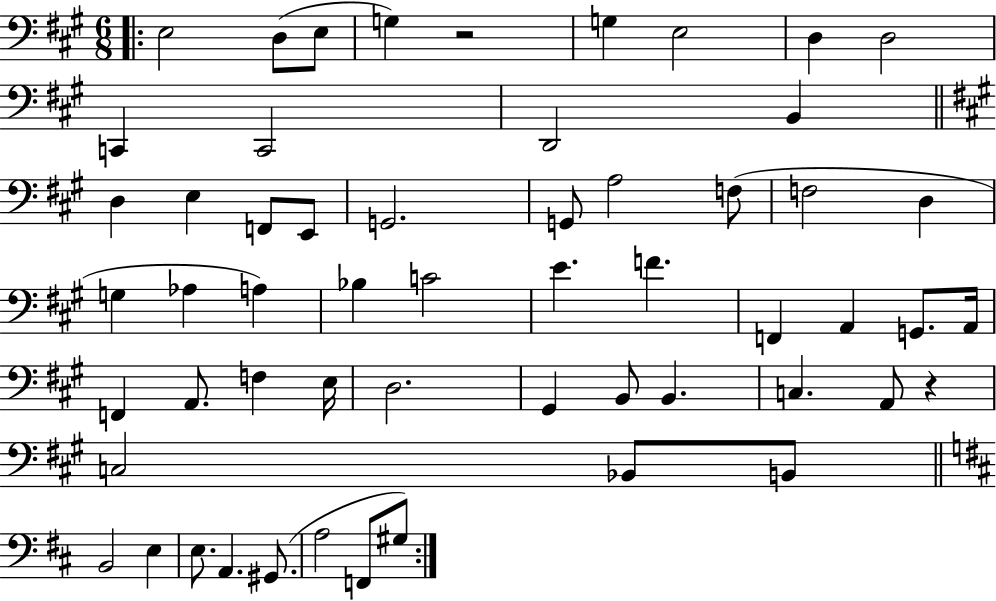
E3/h D3/e E3/e G3/q R/h G3/q E3/h D3/q D3/h C2/q C2/h D2/h B2/q D3/q E3/q F2/e E2/e G2/h. G2/e A3/h F3/e F3/h D3/q G3/q Ab3/q A3/q Bb3/q C4/h E4/q. F4/q. F2/q A2/q G2/e. A2/s F2/q A2/e. F3/q E3/s D3/h. G#2/q B2/e B2/q. C3/q. A2/e R/q C3/h Bb2/e B2/e B2/h E3/q E3/e. A2/q. G#2/e. A3/h F2/e G#3/e